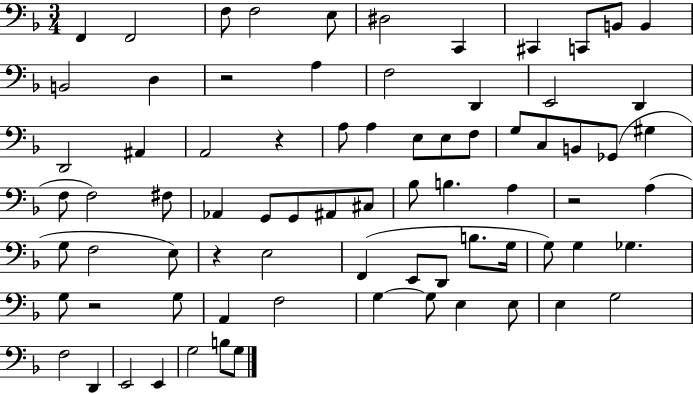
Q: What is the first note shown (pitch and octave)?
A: F2